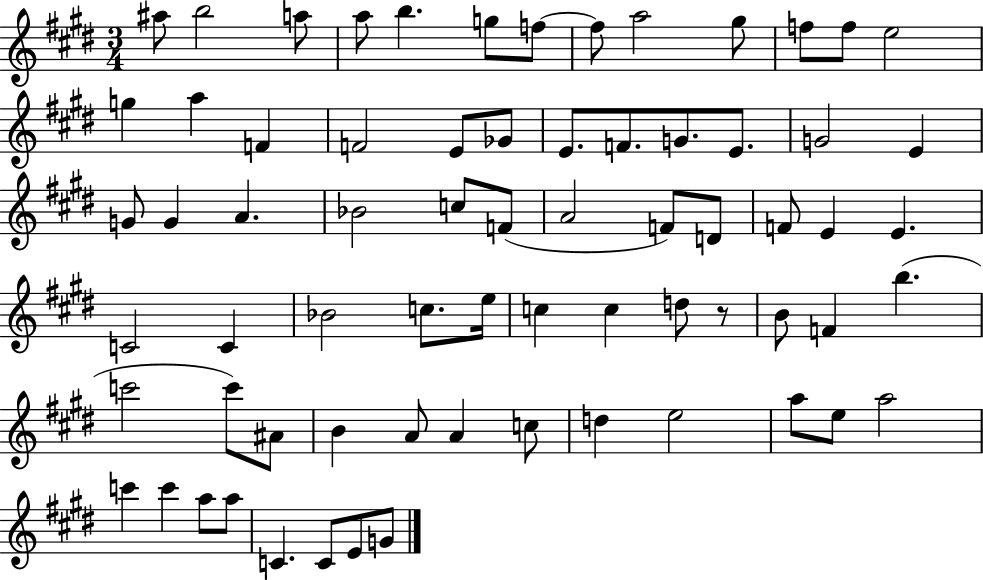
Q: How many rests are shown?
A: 1